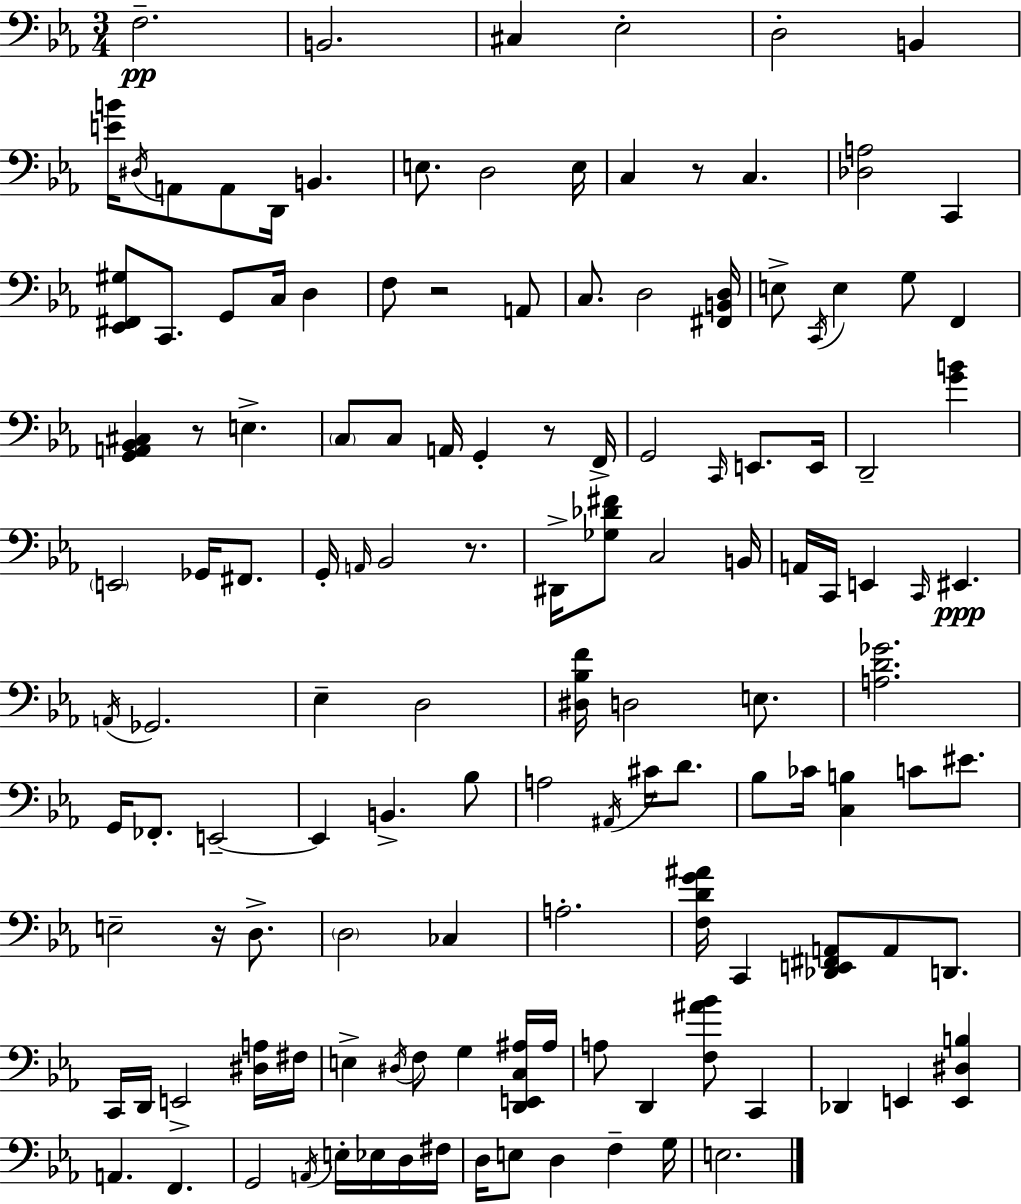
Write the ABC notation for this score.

X:1
T:
M:3/4
L:1/8
K:Cm clef=bass
!pp!!tenuto!F,6 | =B,,6 | ^C,2 .E,4 | .D,4 =B,,2 |
[=E=B]/2 {/^D,/2} =A,, =A,, =D,,/2 =B,,3 | =E,3/2 D,4 =E,/2 | C,2 z C,3 | [_D,=A,]4 C,,2 |
[E,,^F,,^G,] C,,3/2 =G,, C,/2 D,2 | F, z4 =A,, | C,3/2 D,4 [^F,,=B,,D,]/2 | !accent!=E, {/C,,/2} =E,2 G, F,,2 |
[G,,=A,,B,,^C,]2 z !accent!=E,3 | C, C, =A,,/2 .G,,2 z !accent!F,,/2 | G,,4 {C,,/2} =E,,3/2 =E,,/2 | !tenuto!D,,4 [G=B]2 |
=E,,4 _G,,/2 ^F,,3/2 | .G,,/2 {=A,,/2} B,,4 z3/2 | !accent!^D,,/2 [_G,_D^F] C,4 =B,,/2 | =A,,/2 C,,/2 =E,,2 {C,,/2} !ppp!^E,,3 |
{/=A,,/2} _G,,6 | !tenuto!E,2 D,4 | [^D,B,F]/2 =D,4 =E,3/2 | [=A,D_G]6 |
G,,/2 ._F,,3/2 !tenuto!=E,,4- | =E,,2 !accent!=B,,3 _B, | =A,4 {/^A,,/2} ^C/2 D3/2 | B, _C/2 [=C,=B,]2 =C ^E3/2 |
!tenuto!=E,4 z/2 !accent!D,3/2 | D,4 _C,2 | .=A,6 | [F,DG^A]/2 C,,2 [_D,,=E,,^F,,=A,,] =A,, =D,,3/2 |
C,,/2 D,,/2 !accent!=E,,4 [^D,=A,]/2 ^F,/2 | !accent!=E,2 {/^D,/2} F, G,2 [=D,,=E,,C,^A,]/2 ^A,/2 | =A, D,,2 [F,^AB] C,,2 | _D,,2 =E,,2 [=E,,^D,=B,]2 |
=A,,3 F,,3 | G,,4 {/=A,,/2} .=E,/2 _E,/2 D,/2 ^F,/2 | D,/2 =E, D,2 !tenuto!F,2 G,/2 | =E,6 |]